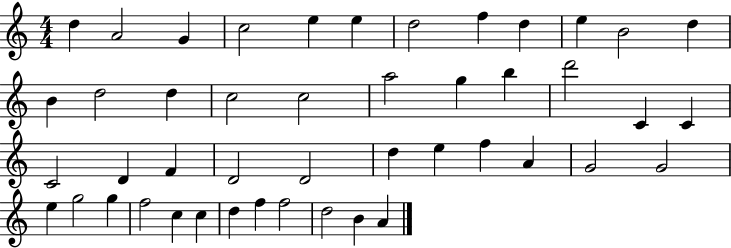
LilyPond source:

{
  \clef treble
  \numericTimeSignature
  \time 4/4
  \key c \major
  d''4 a'2 g'4 | c''2 e''4 e''4 | d''2 f''4 d''4 | e''4 b'2 d''4 | \break b'4 d''2 d''4 | c''2 c''2 | a''2 g''4 b''4 | d'''2 c'4 c'4 | \break c'2 d'4 f'4 | d'2 d'2 | d''4 e''4 f''4 a'4 | g'2 g'2 | \break e''4 g''2 g''4 | f''2 c''4 c''4 | d''4 f''4 f''2 | d''2 b'4 a'4 | \break \bar "|."
}